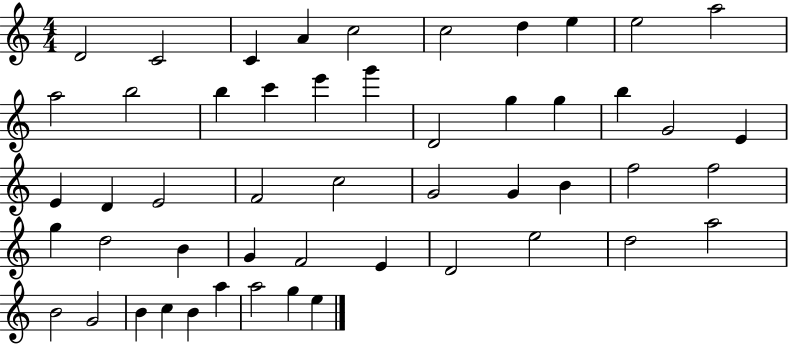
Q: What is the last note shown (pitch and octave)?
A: E5